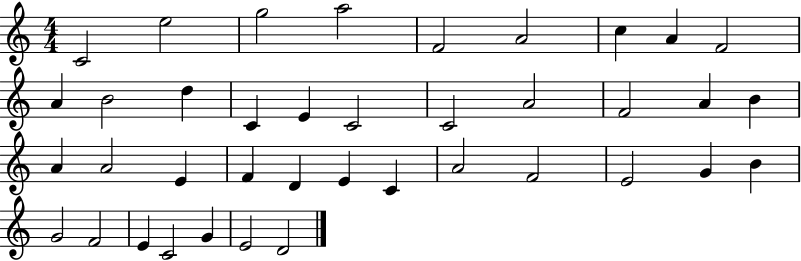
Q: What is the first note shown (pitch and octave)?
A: C4